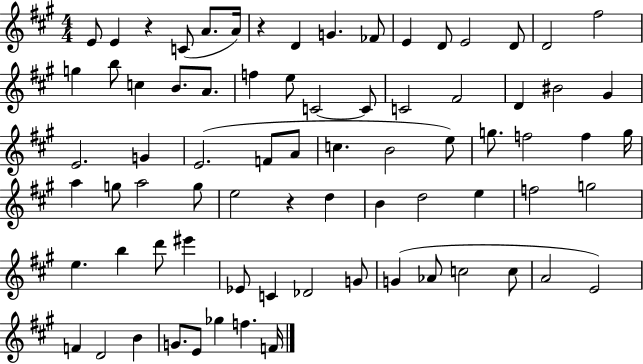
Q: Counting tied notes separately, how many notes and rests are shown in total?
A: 76